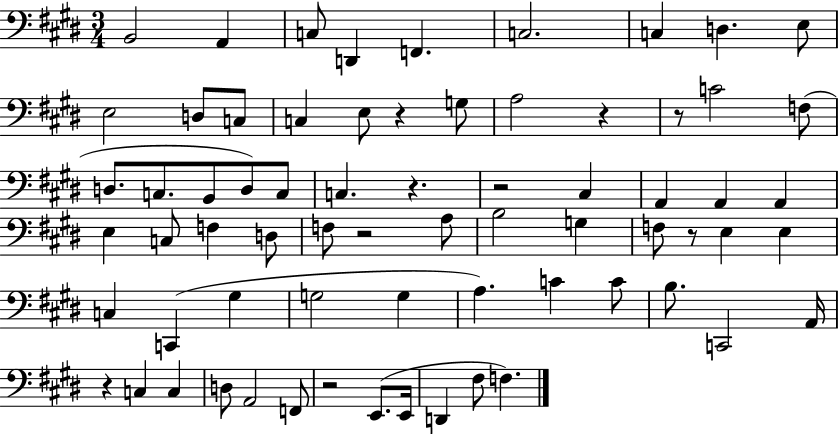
{
  \clef bass
  \numericTimeSignature
  \time 3/4
  \key e \major
  b,2 a,4 | c8 d,4 f,4. | c2. | c4 d4. e8 | \break e2 d8 c8 | c4 e8 r4 g8 | a2 r4 | r8 c'2 f8( | \break d8. c8. b,8 d8) c8 | c4. r4. | r2 cis4 | a,4 a,4 a,4 | \break e4 c8 f4 d8 | f8 r2 a8 | b2 g4 | f8 r8 e4 e4 | \break c4 c,4( gis4 | g2 g4 | a4.) c'4 c'8 | b8. c,2 a,16 | \break r4 c4 c4 | d8 a,2 f,8 | r2 e,8.( e,16 | d,4 fis8 f4.) | \break \bar "|."
}